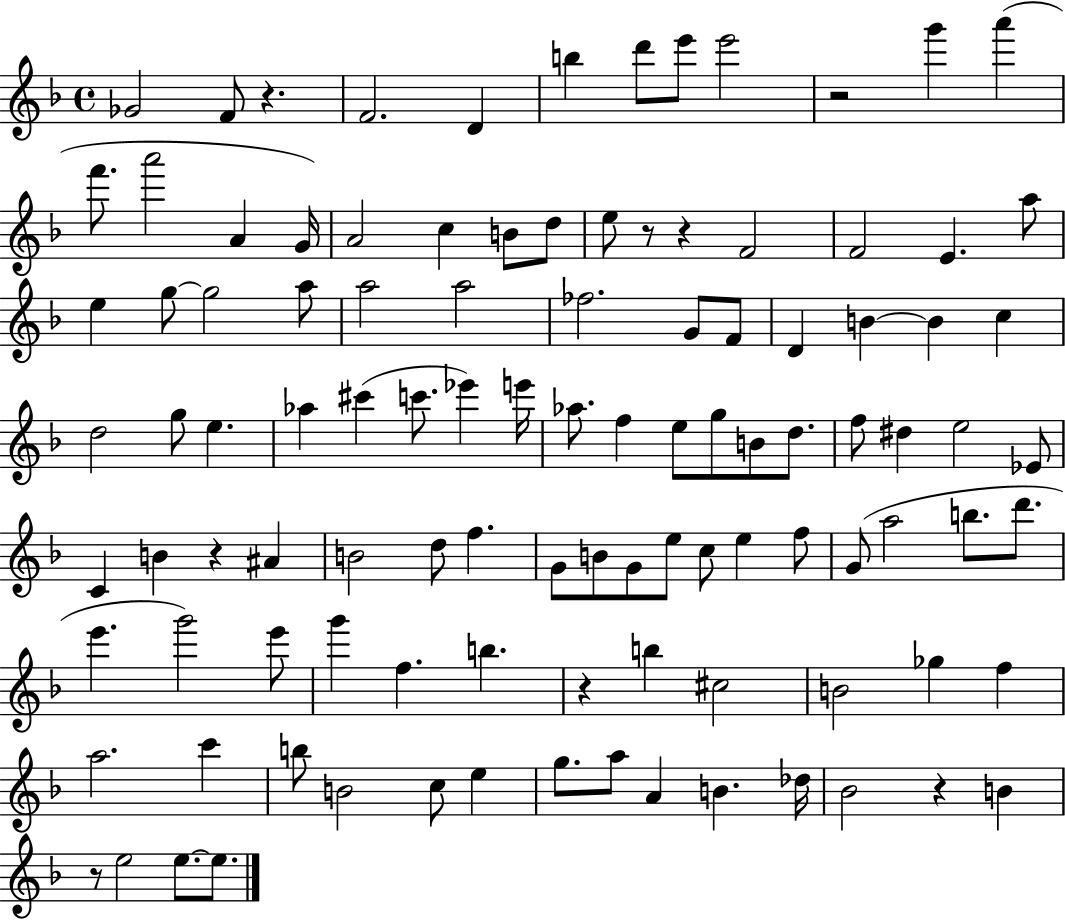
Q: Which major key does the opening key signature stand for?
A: F major